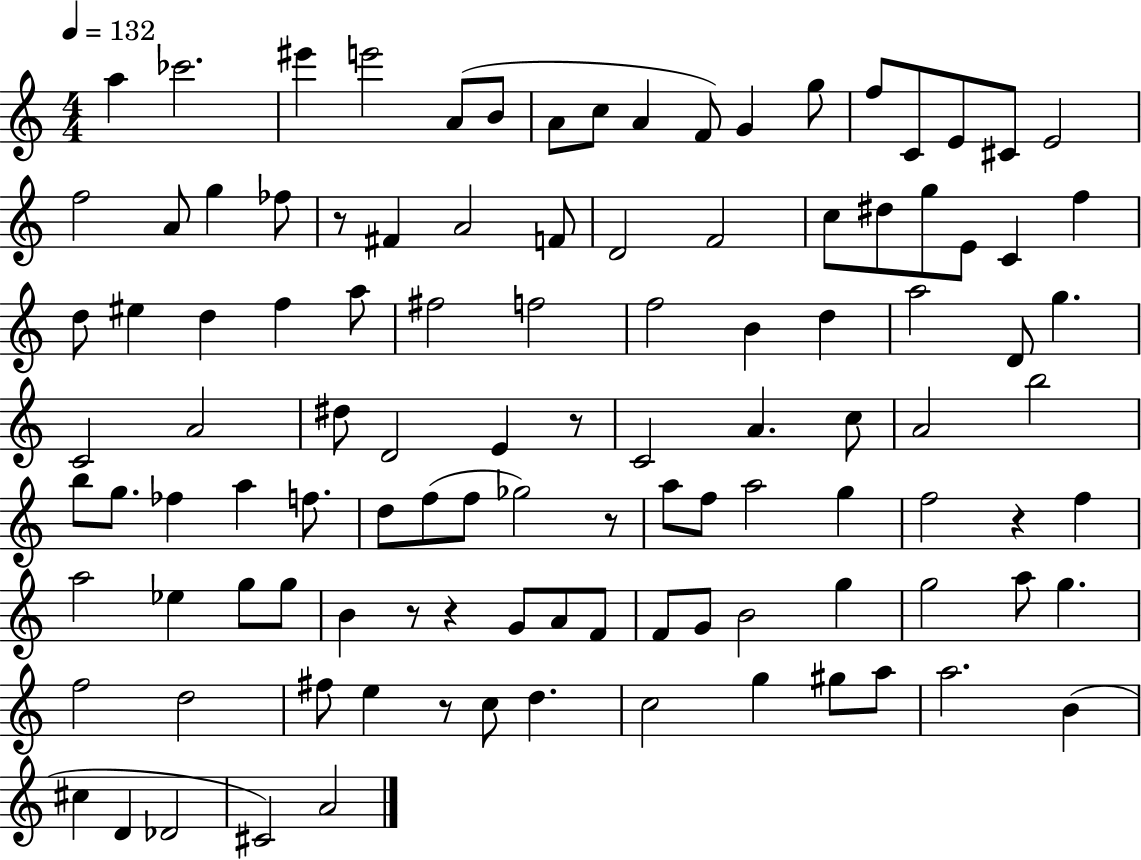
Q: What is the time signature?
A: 4/4